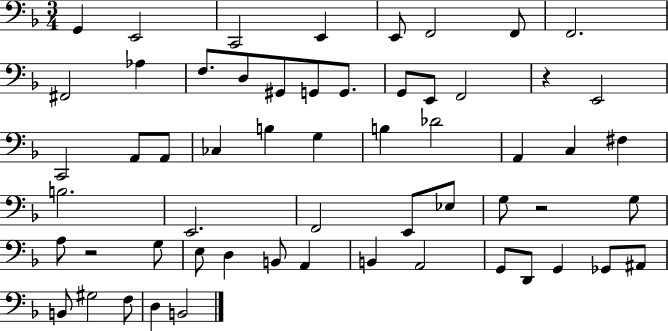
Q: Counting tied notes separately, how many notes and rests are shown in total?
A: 58